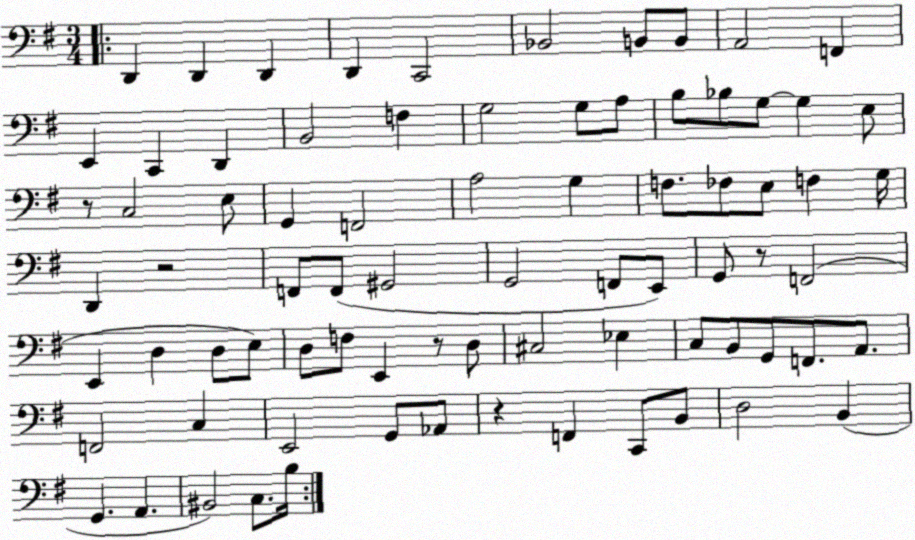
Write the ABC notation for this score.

X:1
T:
M:3/4
L:1/8
K:G clef=bass
|: D,,2 D,,2 D,,2 | D,,2 C,,4 | _B,,4 =B,, =B,, | A,,4 =F,,2 |
E,,2 C,,2 D,,2 | B,,4 =F,2 | G,4 G, A, | B, _B, G,- G,2 E, |
z C,4 E, | G,,2 =F,,4 | A,4 G,2 | =F,3/2 _F, E, =F,2 G,/2 |
D,,2 z4 | =F,, (=F,, ^G,,4 | G,,4 =F,, E,,) | G,, z (=F,,4 |
E,,2 D,2 D, E,) | D, =F, E,,2 z D, | ^C,4 _E,2 | C, B,, G,, =F,,3/2 A,,3/2 |
=F,,4 C,2 | E,,4 G,, _A,, | z2 =F,,2 C,, B,, | D,4 (B,,2 |
G,,3 A,,3 | ^B,,4) C,3/2 =B,/2 :|